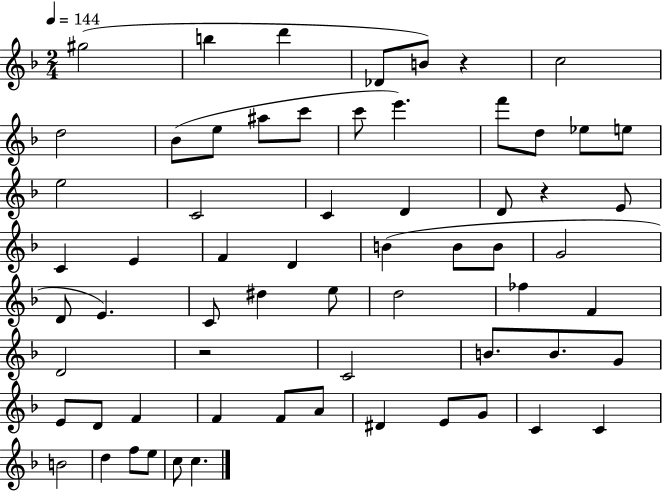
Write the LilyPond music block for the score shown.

{
  \clef treble
  \numericTimeSignature
  \time 2/4
  \key f \major
  \tempo 4 = 144
  gis''2( | b''4 d'''4 | des'8 b'8) r4 | c''2 | \break d''2 | bes'8( e''8 ais''8 c'''8 | c'''8 e'''4.) | f'''8 d''8 ees''8 e''8 | \break e''2 | c'2 | c'4 d'4 | d'8 r4 e'8 | \break c'4 e'4 | f'4 d'4 | b'4( b'8 b'8 | g'2 | \break d'8 e'4.) | c'8 dis''4 e''8 | d''2 | fes''4 f'4 | \break d'2 | r2 | c'2 | b'8. b'8. g'8 | \break e'8 d'8 f'4 | f'4 f'8 a'8 | dis'4 e'8 g'8 | c'4 c'4 | \break b'2 | d''4 f''8 e''8 | c''8 c''4. | \bar "|."
}